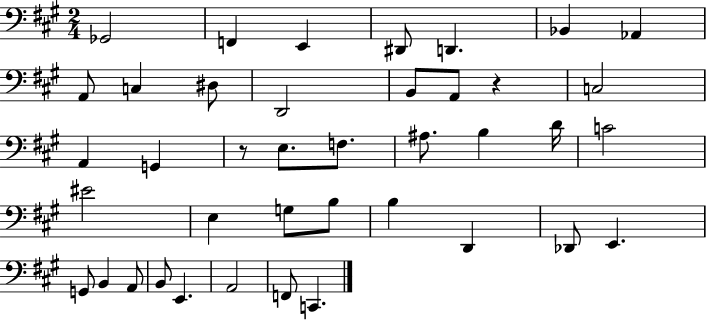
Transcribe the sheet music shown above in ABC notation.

X:1
T:
M:2/4
L:1/8
K:A clef=bass
_G,,4 | =F,,2 E,,2 | ^D,, =D,,3 | _B,,2 _A,,2 |
A,, =C,2 ^D, | D,,4 | B,, A,, z2 | =C,4 |
A,,2 =G,,2 | z E,3/2 =F,3/2 | ^A,3/2 B,2 D/2 | =C4 |
^E4 | E,2 =G, B, | B,2 D,,2 | _D,, E,,3 |
=G,, B,,2 A,, | B,, E,,3 | A,,4 | =F,, =C,,3 |]